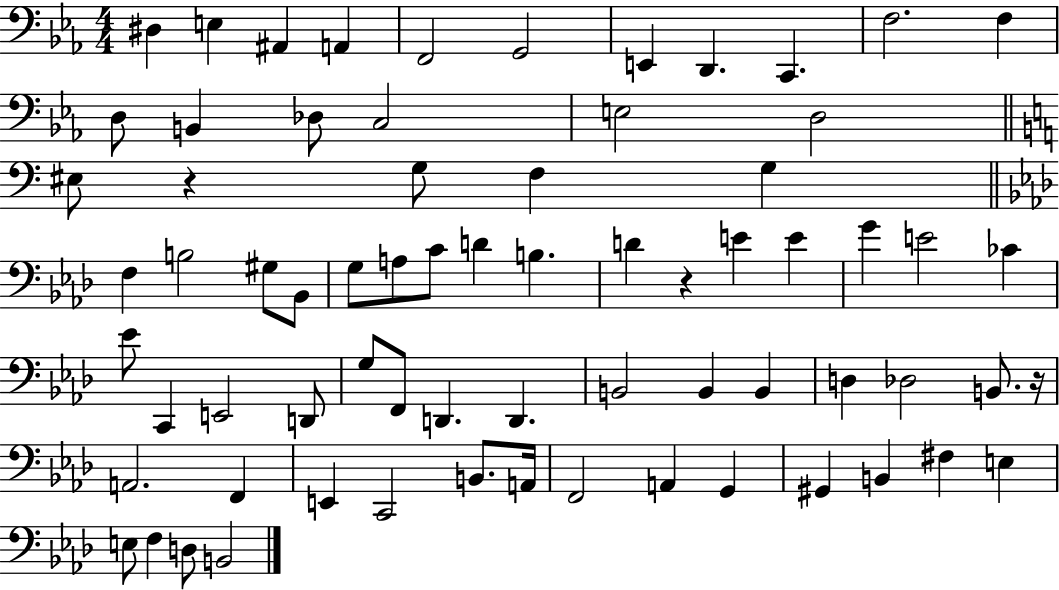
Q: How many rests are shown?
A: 3